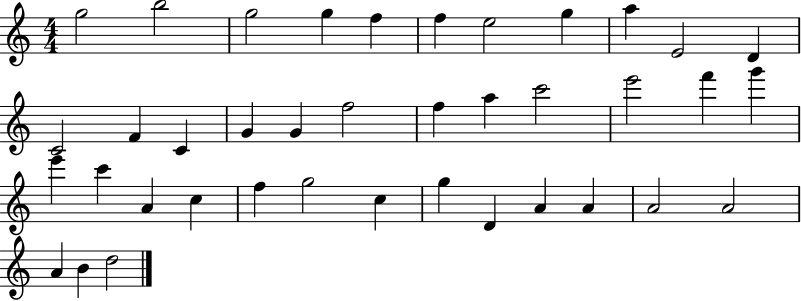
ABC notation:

X:1
T:
M:4/4
L:1/8
K:C
g4 b4 | g4 g2 f2 | f2 e4 g2 | a2 E4 D2 |
C4 F2 C2 | G2 G2 f4 | f2 a2 c'4 | e'4 f'2 g'2 |
e'2 c'2 A2 c2 | f2 g4 c2 | g2 D2 A2 A2 | A4 A4 |
A2 B2 d4 |]